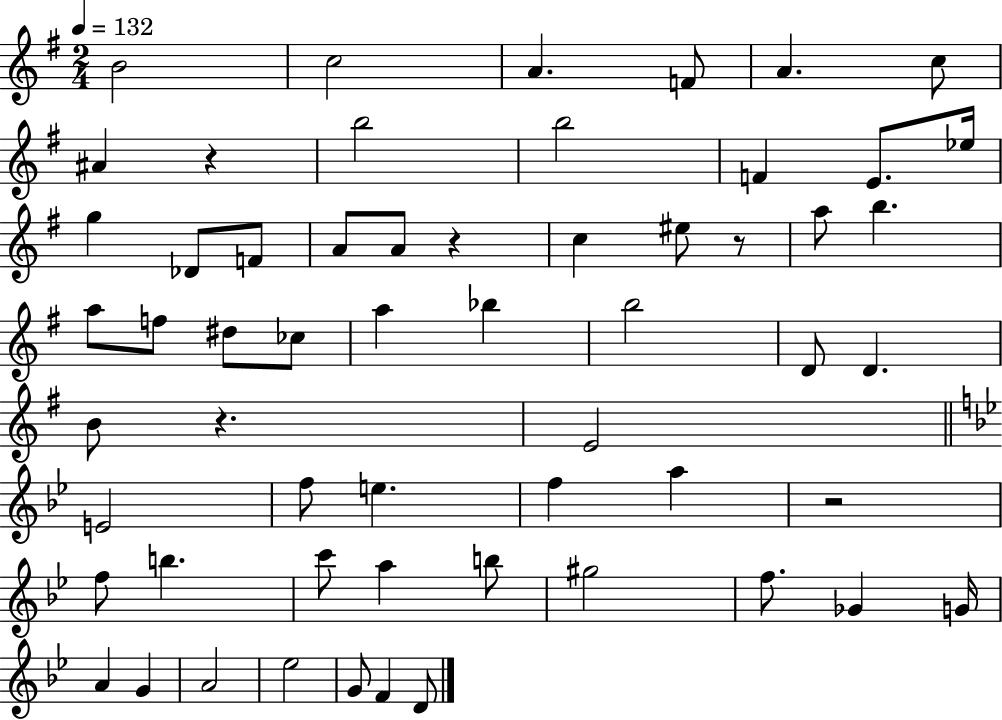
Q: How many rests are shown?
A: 5